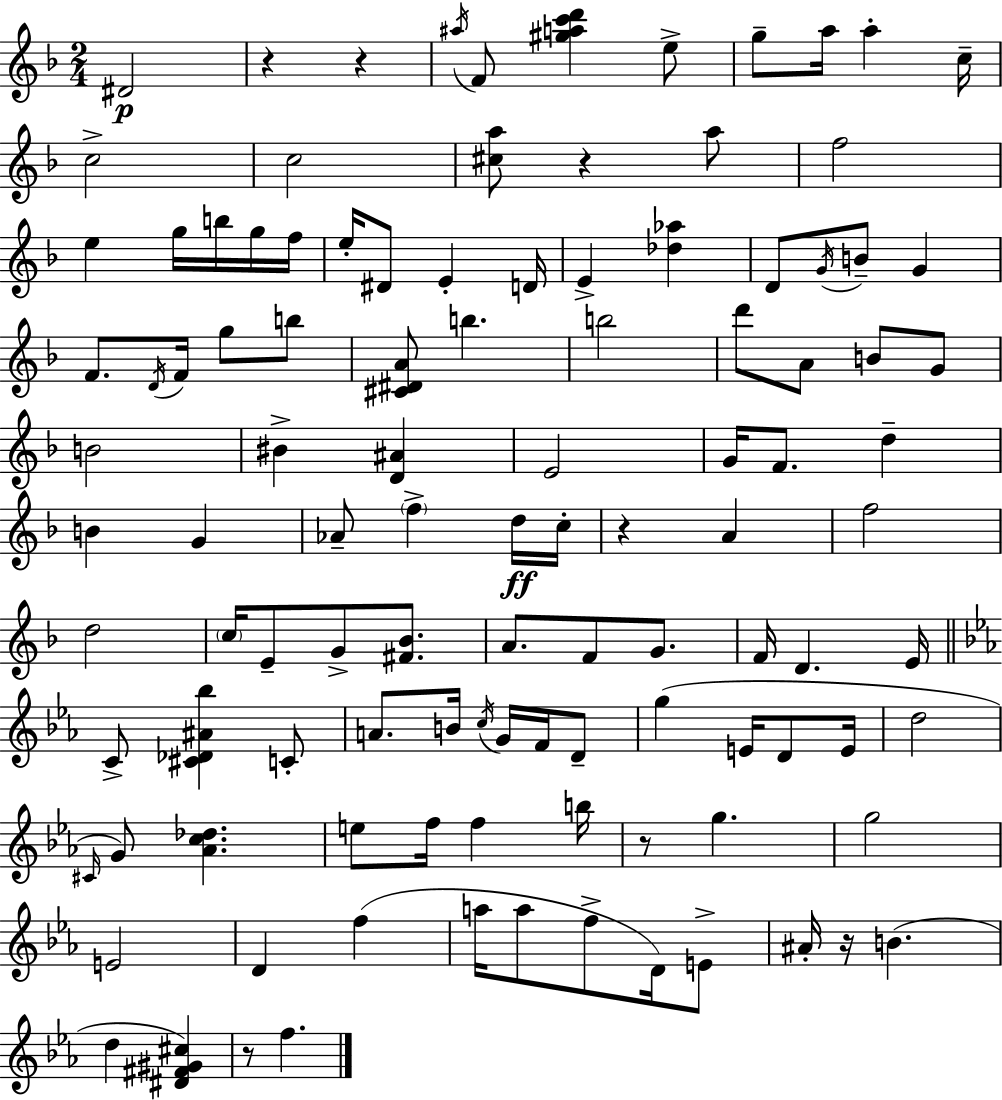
{
  \clef treble
  \numericTimeSignature
  \time 2/4
  \key d \minor
  dis'2\p | r4 r4 | \acciaccatura { ais''16 } f'8 <gis'' a'' c''' d'''>4 e''8-> | g''8-- a''16 a''4-. c''16-- | \break c''2-> | c''2 | <cis'' a''>8 r4 a''8 | f''2 | \break e''4 g''16 b''16 g''16 f''16 | e''16-. dis'8 e'4-. d'16 | e'4-> <des'' aes''>4 | d'8 \acciaccatura { g'16 } b'8-- g'4 | \break f'8. \acciaccatura { d'16 } f'16 g''8 b''8 | <cis' dis' a'>8 b''4. | b''2 | d'''8 a'8 b'8 g'8 | \break b'2 | bis'4-> <d' ais'>4 | e'2 | g'16 f'8. d''4-- | \break b'4 g'4 | aes'8-- \parenthesize f''4-> d''16\ff c''16-. | r4 a'4 | f''2 | \break d''2 | \parenthesize c''16 e'8-- g'8-> <fis' bes'>8. | a'8. f'8 g'8. | f'16 d'4. e'16 | \break \bar "||" \break \key ees \major c'8-> <cis' des' ais' bes''>4 c'8-. | a'8. b'16 \acciaccatura { c''16 } g'16 f'16 d'8-- | g''4( e'16 d'8 e'16 | d''2 | \break \grace { cis'16 }) g'8 <aes' c'' des''>4. | e''8 f''16 f''4 b''16 | r8 g''4. | g''2 | \break e'2 | d'4 f''4( | a''16 a''8 f''8-> d'16) e'8-> | ais'16-. r16 b'4.( | \break d''4 <dis' fis' gis' cis''>4) | r8 f''4. | \bar "|."
}